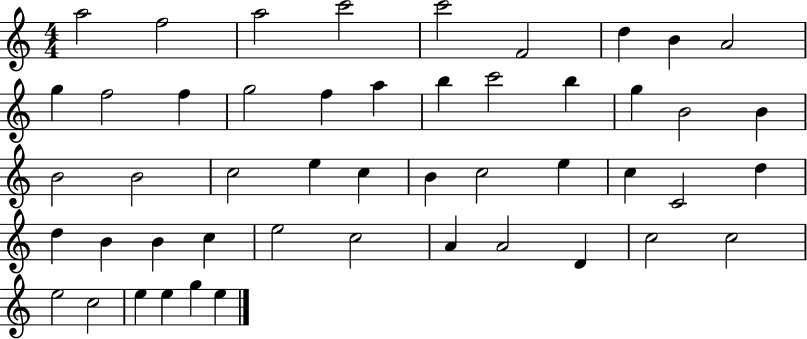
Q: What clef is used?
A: treble